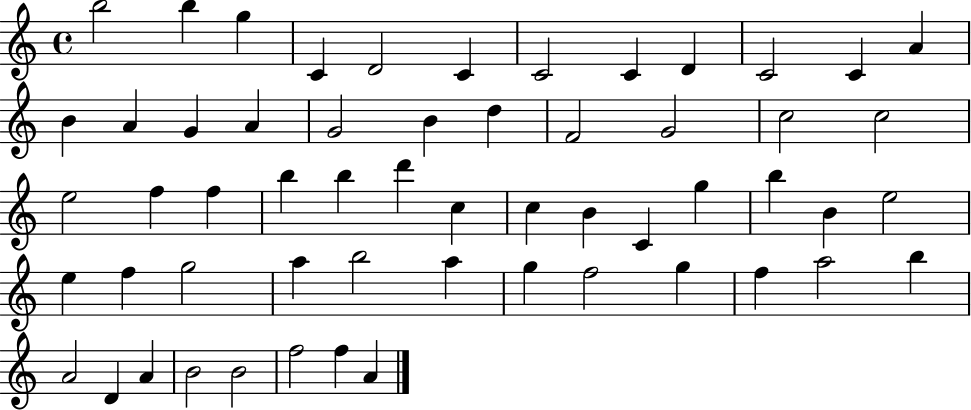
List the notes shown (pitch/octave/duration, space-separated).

B5/h B5/q G5/q C4/q D4/h C4/q C4/h C4/q D4/q C4/h C4/q A4/q B4/q A4/q G4/q A4/q G4/h B4/q D5/q F4/h G4/h C5/h C5/h E5/h F5/q F5/q B5/q B5/q D6/q C5/q C5/q B4/q C4/q G5/q B5/q B4/q E5/h E5/q F5/q G5/h A5/q B5/h A5/q G5/q F5/h G5/q F5/q A5/h B5/q A4/h D4/q A4/q B4/h B4/h F5/h F5/q A4/q